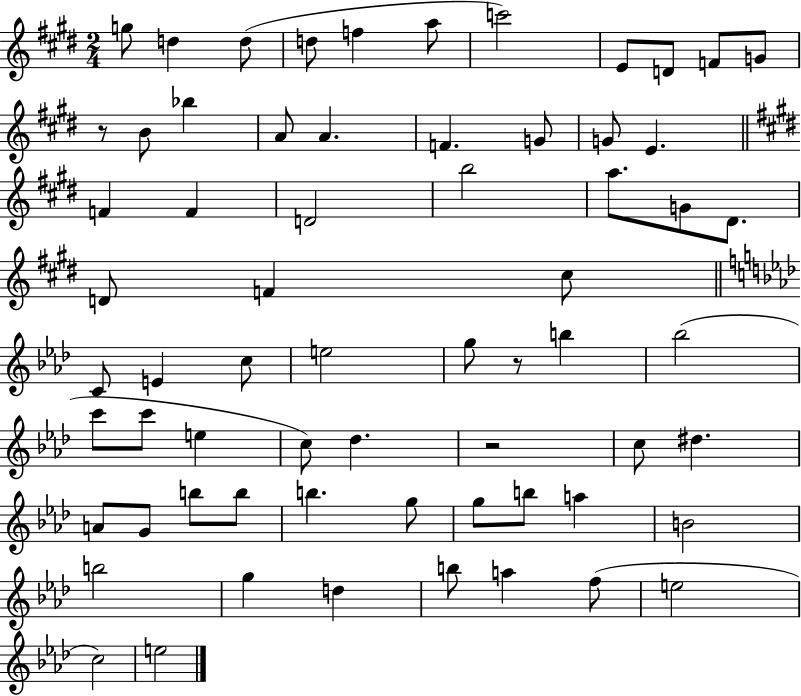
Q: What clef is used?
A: treble